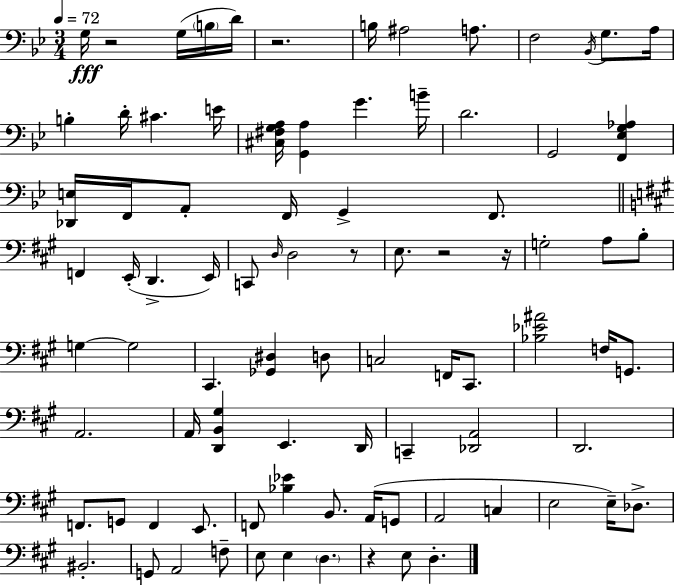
{
  \clef bass
  \numericTimeSignature
  \time 3/4
  \key g \minor
  \tempo 4 = 72
  g16\fff r2 g16( \parenthesize b16 d'16) | r2. | b16 ais2 a8. | f2 \acciaccatura { bes,16 } g8. a16 | \break b4-. d'16-. cis'4. e'16 | <cis fis g a>16 <g, a>4 g'4. b'16-- | d'2. | g,2 <f, ees g aes>4 | \break <des, e>16 f,16 a,8-. f,16 g,4-> f,8. | \bar "||" \break \key a \major f,4 e,16-.( d,4.-> e,16) | c,8 \grace { d16 } d2 r8 | e8. r2 r16 | g2-. a8 b8-. | \break g4~ g2 | cis,4. <ges, dis>4 d8 | c2 f,16 cis,8. | <bes ees' ais'>2 f16 g,8. | \break a,2. | a,16 <d, b, gis>4 e,4. d,16 | c,4-- <des, a,>2 | d,2. | \break f,8. g,8 f,4 e,8. | f,8 <bes ees'>4 b,8. a,16( g,8 | a,2 c4 | e2 e16--) des8.-> | \break bis,2.-. | g,8 a,2 f8-- | e8 e4 \parenthesize d4. | r4 e8 d4.-. | \break \bar "|."
}